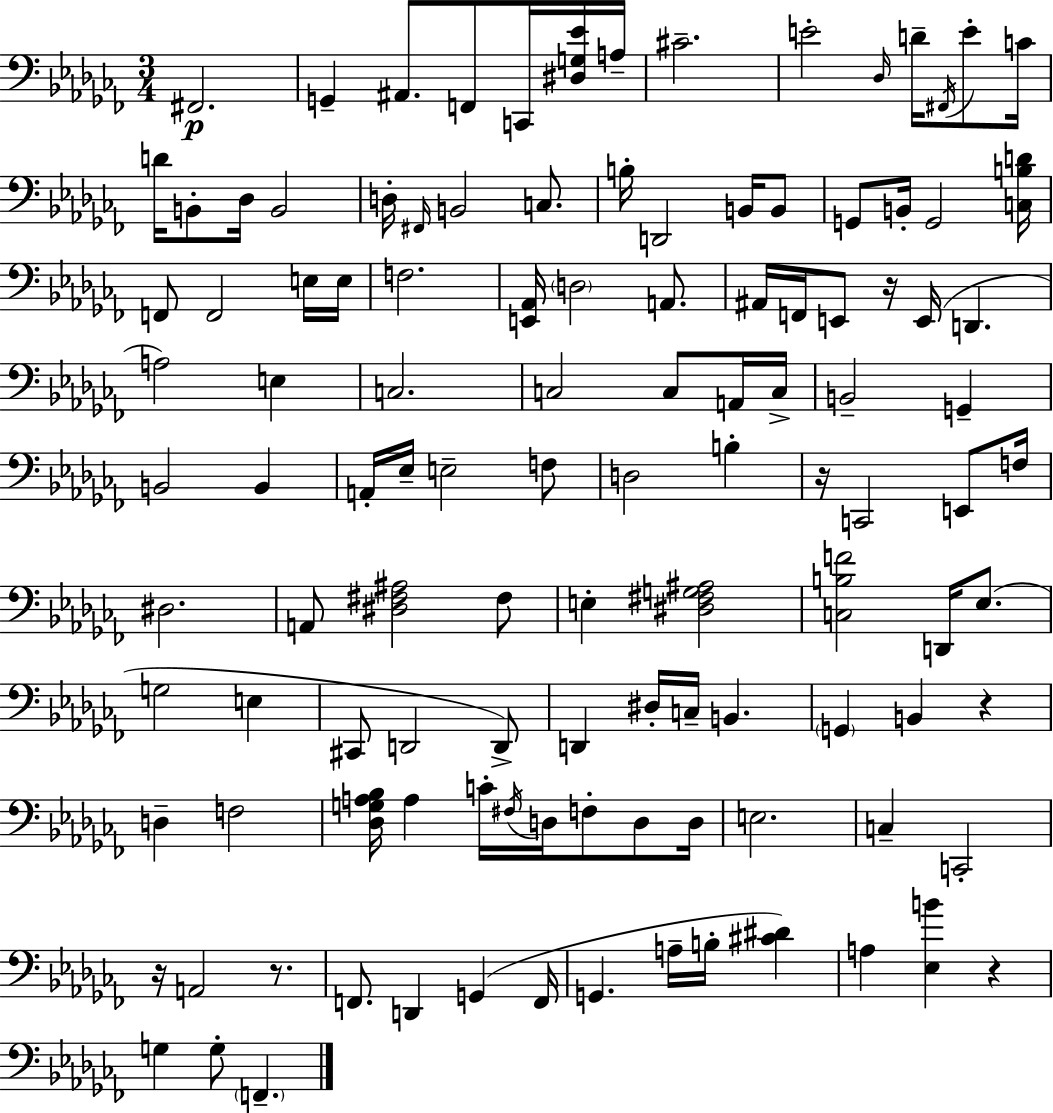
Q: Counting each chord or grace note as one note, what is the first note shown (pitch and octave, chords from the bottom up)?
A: F#2